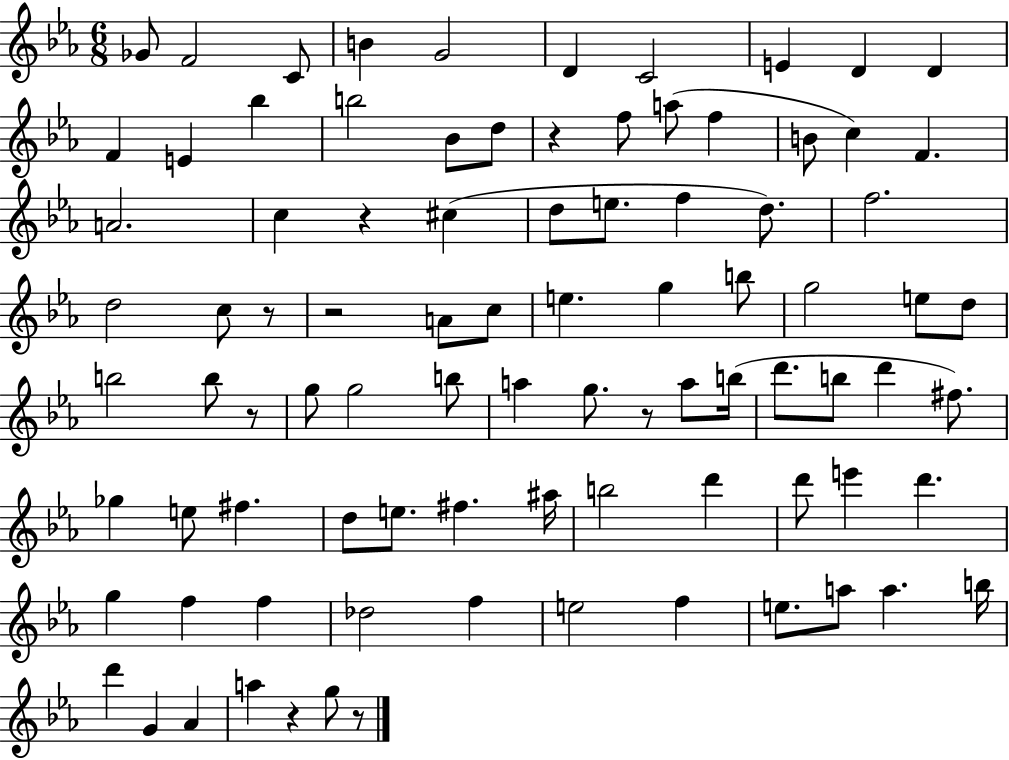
{
  \clef treble
  \numericTimeSignature
  \time 6/8
  \key ees \major
  ges'8 f'2 c'8 | b'4 g'2 | d'4 c'2 | e'4 d'4 d'4 | \break f'4 e'4 bes''4 | b''2 bes'8 d''8 | r4 f''8 a''8( f''4 | b'8 c''4) f'4. | \break a'2. | c''4 r4 cis''4( | d''8 e''8. f''4 d''8.) | f''2. | \break d''2 c''8 r8 | r2 a'8 c''8 | e''4. g''4 b''8 | g''2 e''8 d''8 | \break b''2 b''8 r8 | g''8 g''2 b''8 | a''4 g''8. r8 a''8 b''16( | d'''8. b''8 d'''4 fis''8.) | \break ges''4 e''8 fis''4. | d''8 e''8. fis''4. ais''16 | b''2 d'''4 | d'''8 e'''4 d'''4. | \break g''4 f''4 f''4 | des''2 f''4 | e''2 f''4 | e''8. a''8 a''4. b''16 | \break d'''4 g'4 aes'4 | a''4 r4 g''8 r8 | \bar "|."
}